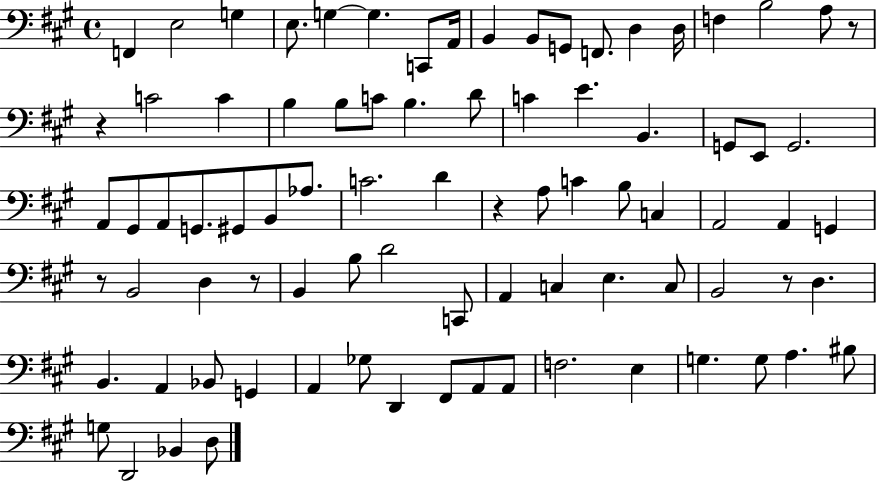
{
  \clef bass
  \time 4/4
  \defaultTimeSignature
  \key a \major
  f,4 e2 g4 | e8. g4~ g4. c,8 a,16 | b,4 b,8 g,8 f,8. d4 d16 | f4 b2 a8 r8 | \break r4 c'2 c'4 | b4 b8 c'8 b4. d'8 | c'4 e'4. b,4. | g,8 e,8 g,2. | \break a,8 gis,8 a,8 g,8. gis,8 b,8 aes8. | c'2. d'4 | r4 a8 c'4 b8 c4 | a,2 a,4 g,4 | \break r8 b,2 d4 r8 | b,4 b8 d'2 c,8 | a,4 c4 e4. c8 | b,2 r8 d4. | \break b,4. a,4 bes,8 g,4 | a,4 ges8 d,4 fis,8 a,8 a,8 | f2. e4 | g4. g8 a4. bis8 | \break g8 d,2 bes,4 d8 | \bar "|."
}